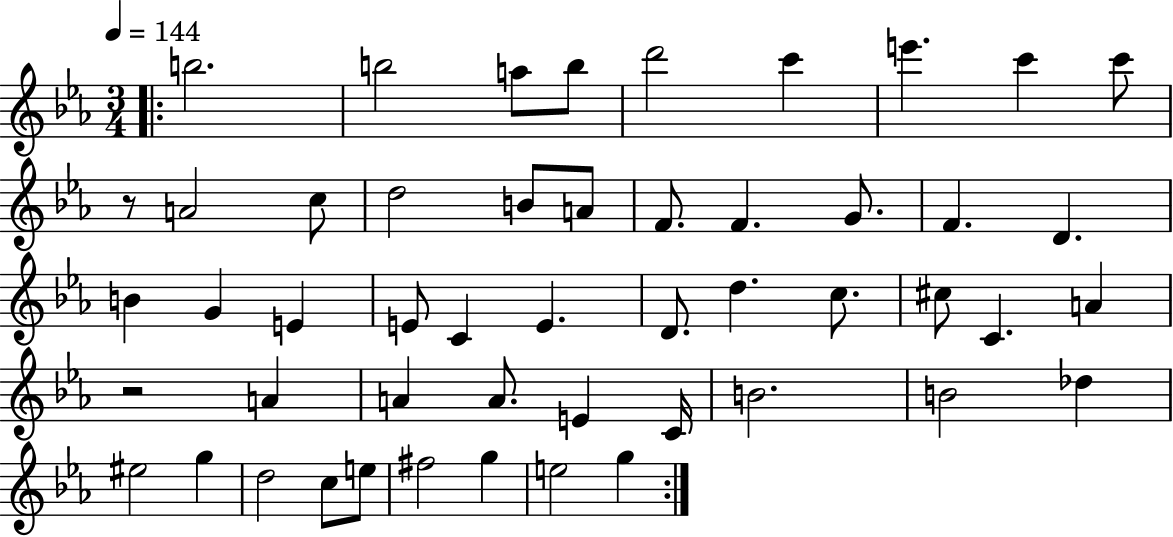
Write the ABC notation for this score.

X:1
T:
M:3/4
L:1/8
Q:1/4=144
K:Eb
|: =b6 | =b4 =a =b | d'4 c'2 | =e'3 c'2 c' |
z =A4 c | d4 =B =A | F3/2 F3 G3/2 | F3 D3 |
=B2 G2 =E2 | =E C2 =E3 | D3/2 d3 c3/2 | ^c =C3 =A2 |
z4 =A2 | =A2 =A3/2 =E2 C/2 | =B6 | =B4 _d2 |
^e4 g2 | d4 c =e | ^f4 g2 | =e4 g2 :|